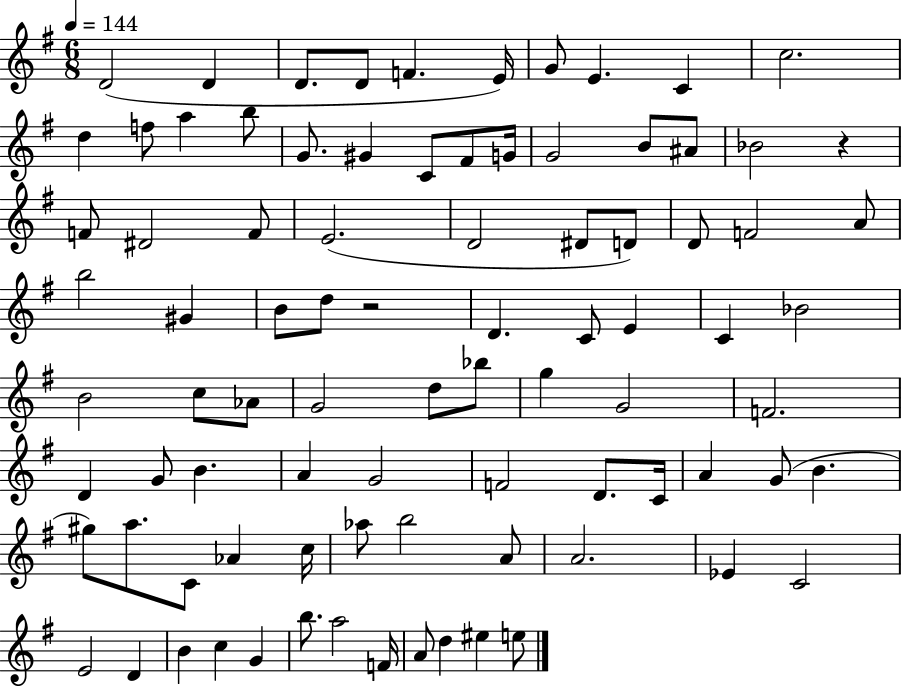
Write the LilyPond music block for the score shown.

{
  \clef treble
  \numericTimeSignature
  \time 6/8
  \key g \major
  \tempo 4 = 144
  d'2( d'4 | d'8. d'8 f'4. e'16) | g'8 e'4. c'4 | c''2. | \break d''4 f''8 a''4 b''8 | g'8. gis'4 c'8 fis'8 g'16 | g'2 b'8 ais'8 | bes'2 r4 | \break f'8 dis'2 f'8 | e'2.( | d'2 dis'8 d'8) | d'8 f'2 a'8 | \break b''2 gis'4 | b'8 d''8 r2 | d'4. c'8 e'4 | c'4 bes'2 | \break b'2 c''8 aes'8 | g'2 d''8 bes''8 | g''4 g'2 | f'2. | \break d'4 g'8 b'4. | a'4 g'2 | f'2 d'8. c'16 | a'4 g'8( b'4. | \break gis''8) a''8. c'8 aes'4 c''16 | aes''8 b''2 a'8 | a'2. | ees'4 c'2 | \break e'2 d'4 | b'4 c''4 g'4 | b''8. a''2 f'16 | a'8 d''4 eis''4 e''8 | \break \bar "|."
}